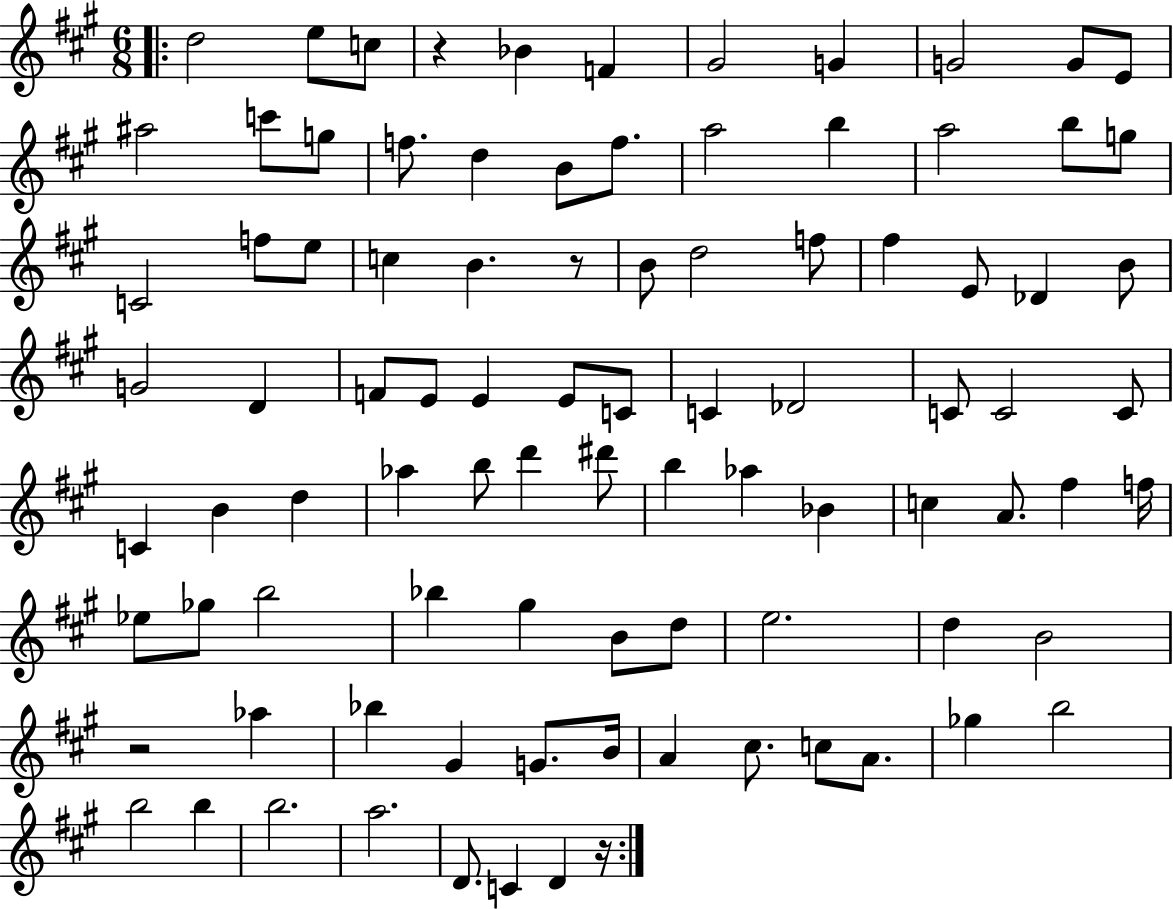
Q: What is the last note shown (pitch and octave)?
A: D4